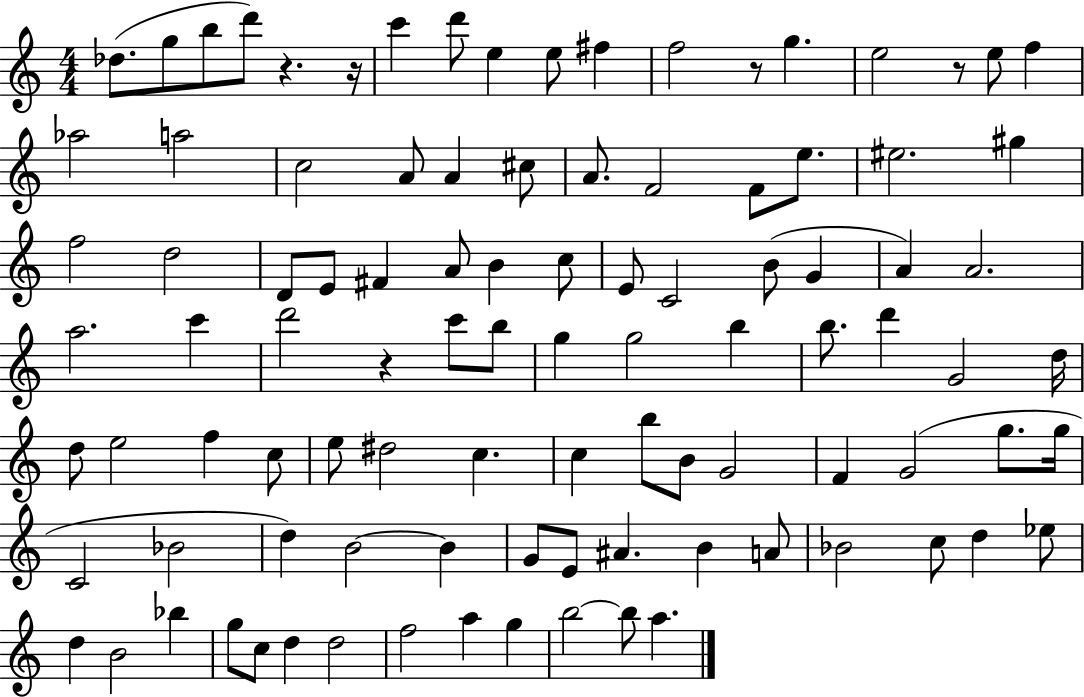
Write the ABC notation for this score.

X:1
T:
M:4/4
L:1/8
K:C
(_d3/2 g b =d') z3 z/2 | c'2 d' e2 e ^f2 | f4 z g3 | e4 z e f2 |
_a4 =a4 | c4 A A2 ^c | A3/2 F4 F e3/2 | ^e6 ^g2 |
f4 d4 | D E ^F2 A B2 c | E C4 (B G2 | A2) A6 |
a6 c'2 | d'4 z2 c' b | g2 g4 b2 | b3/2 d'2 G4 d/2 |
d e4 f2 c | e ^d4 c3 | c2 b B G4 | F2 (G4 g3/2 g/2 |
C4 _B4 | d2) B4- B2 | G E ^A3 B2 =A | _B4 c d2 _e |
d2 B4 _b2 | g c d2 d4 | f4 a2 g2 | b4- b a3 |]